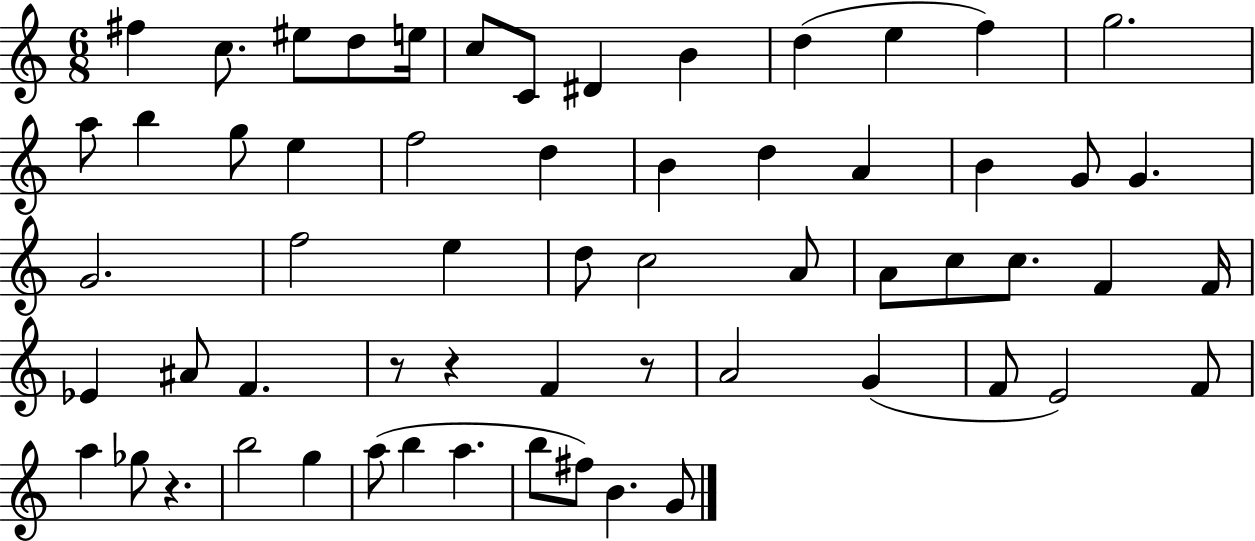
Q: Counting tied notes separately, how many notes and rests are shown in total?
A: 60